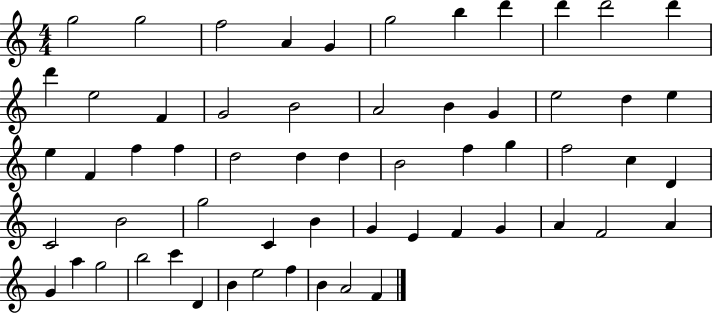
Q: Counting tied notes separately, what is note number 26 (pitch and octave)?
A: F5